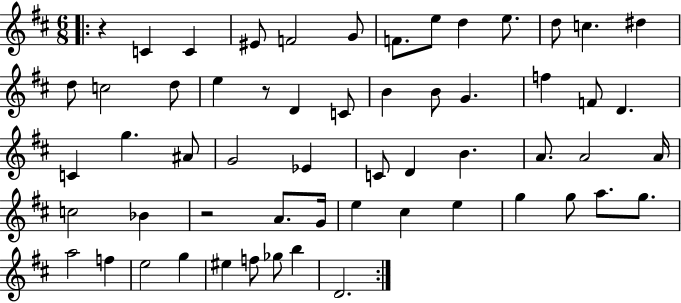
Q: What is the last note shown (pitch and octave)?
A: D4